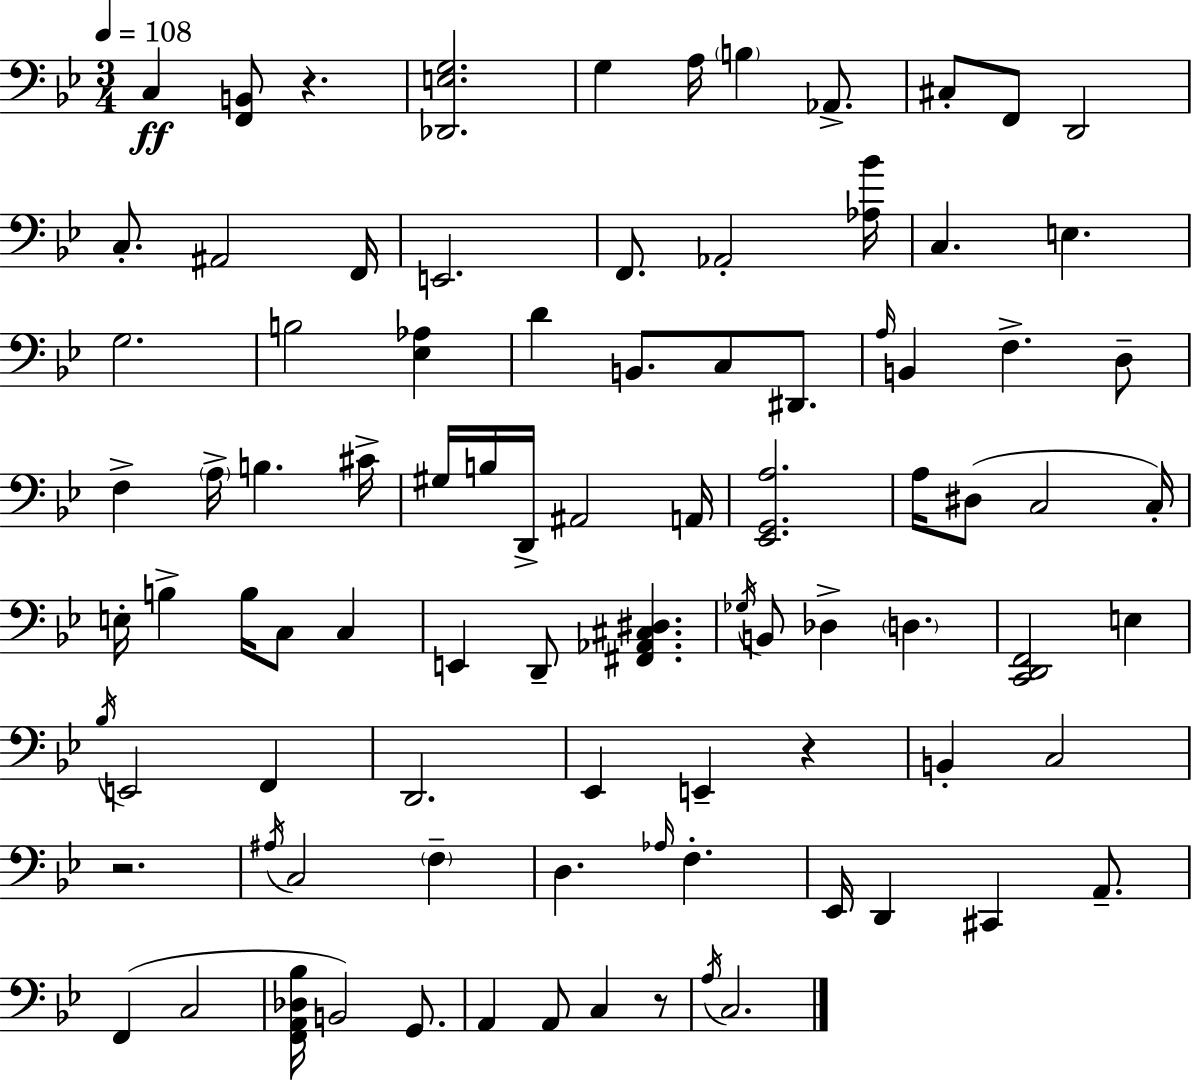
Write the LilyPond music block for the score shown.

{
  \clef bass
  \numericTimeSignature
  \time 3/4
  \key g \minor
  \tempo 4 = 108
  c4\ff <f, b,>8 r4. | <des, e g>2. | g4 a16 \parenthesize b4 aes,8.-> | cis8-. f,8 d,2 | \break c8.-. ais,2 f,16 | e,2. | f,8. aes,2-. <aes bes'>16 | c4. e4. | \break g2. | b2 <ees aes>4 | d'4 b,8. c8 dis,8. | \grace { a16 } b,4 f4.-> d8-- | \break f4-> \parenthesize a16-> b4. cis'16-> | gis16 b16 d,16-> ais,2 a,16 | <ees, g, a>2. | a16 dis8( c2 c16-.) | \break e16-. b4-> b16 c8 c4 | e,4 d,8-- <fis, aes, cis dis>4. | \acciaccatura { ges16 } b,8 des4-> \parenthesize d4. | <c, d, f,>2 e4 | \break \acciaccatura { bes16 } e,2 f,4 | d,2. | ees,4 e,4-- r4 | b,4-. c2 | \break r2. | \acciaccatura { ais16 } c2 \parenthesize f4-- | d4. \grace { aes16 } f4.-. | ees,16 d,4 cis,4 a,8.-- | \break f,4( c2 | <f, a, des bes>16 b,2) g,8. | a,4 a,8 c4 r8 | \acciaccatura { a16 } c2. | \break \bar "|."
}